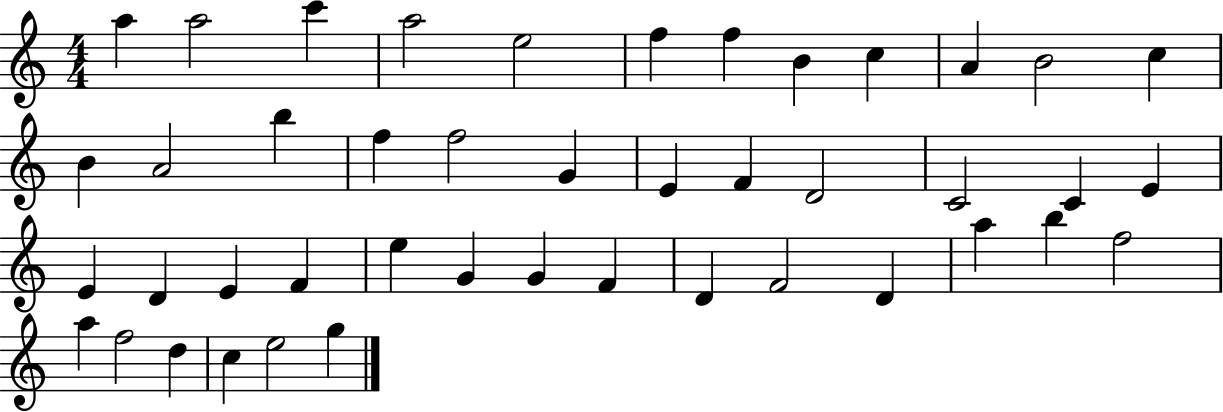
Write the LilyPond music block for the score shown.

{
  \clef treble
  \numericTimeSignature
  \time 4/4
  \key c \major
  a''4 a''2 c'''4 | a''2 e''2 | f''4 f''4 b'4 c''4 | a'4 b'2 c''4 | \break b'4 a'2 b''4 | f''4 f''2 g'4 | e'4 f'4 d'2 | c'2 c'4 e'4 | \break e'4 d'4 e'4 f'4 | e''4 g'4 g'4 f'4 | d'4 f'2 d'4 | a''4 b''4 f''2 | \break a''4 f''2 d''4 | c''4 e''2 g''4 | \bar "|."
}